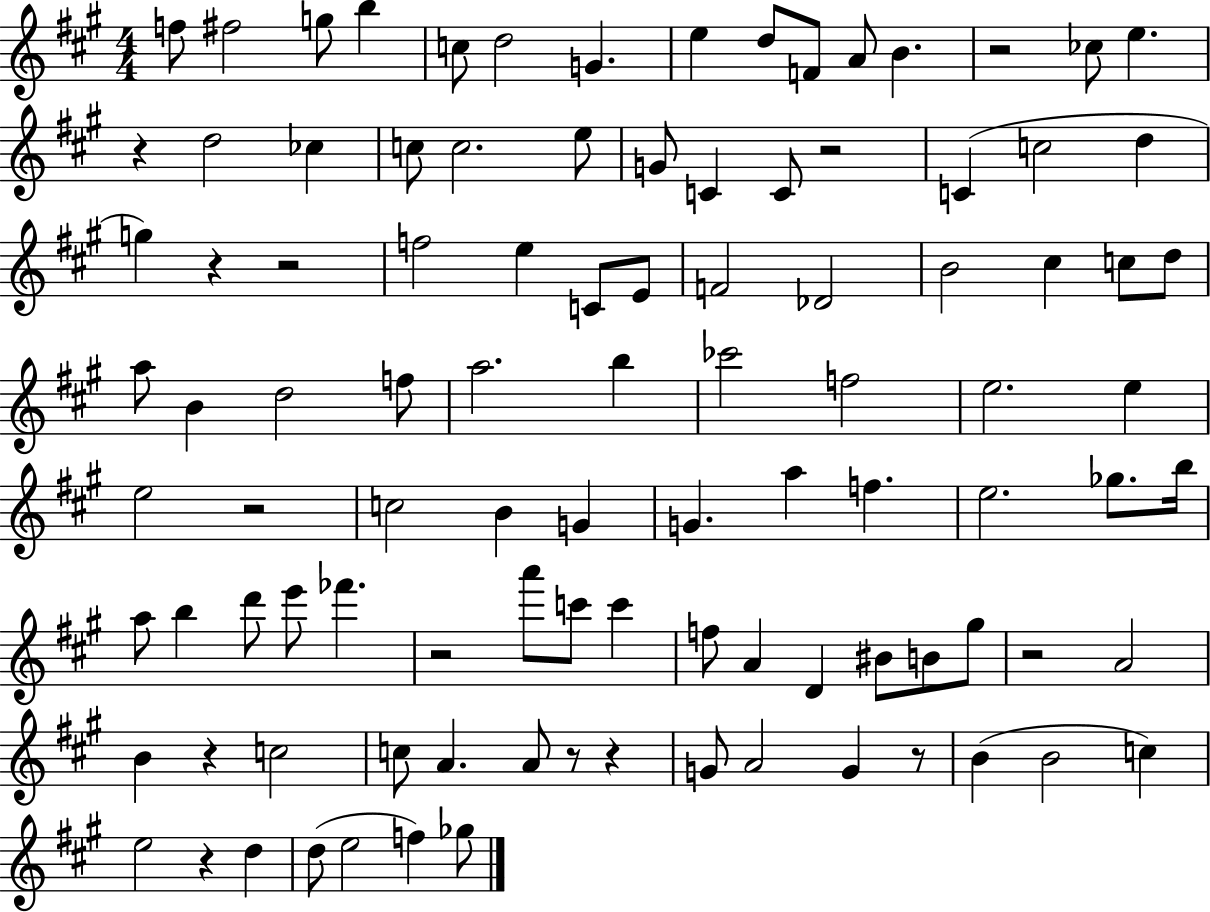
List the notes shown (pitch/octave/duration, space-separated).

F5/e F#5/h G5/e B5/q C5/e D5/h G4/q. E5/q D5/e F4/e A4/e B4/q. R/h Cb5/e E5/q. R/q D5/h Cb5/q C5/e C5/h. E5/e G4/e C4/q C4/e R/h C4/q C5/h D5/q G5/q R/q R/h F5/h E5/q C4/e E4/e F4/h Db4/h B4/h C#5/q C5/e D5/e A5/e B4/q D5/h F5/e A5/h. B5/q Cb6/h F5/h E5/h. E5/q E5/h R/h C5/h B4/q G4/q G4/q. A5/q F5/q. E5/h. Gb5/e. B5/s A5/e B5/q D6/e E6/e Fb6/q. R/h A6/e C6/e C6/q F5/e A4/q D4/q B#4/e B4/e G#5/e R/h A4/h B4/q R/q C5/h C5/e A4/q. A4/e R/e R/q G4/e A4/h G4/q R/e B4/q B4/h C5/q E5/h R/q D5/q D5/e E5/h F5/q Gb5/e